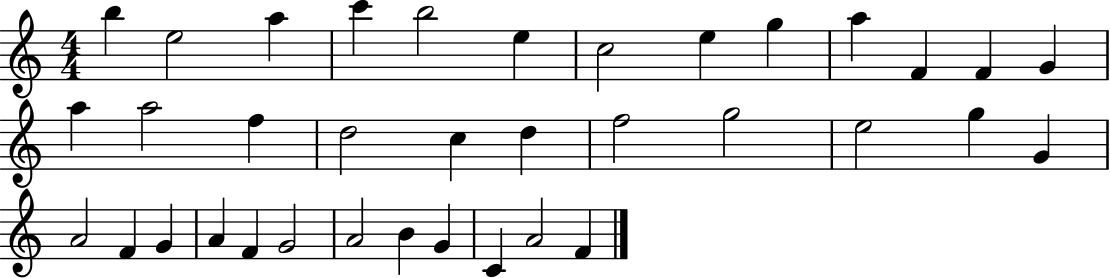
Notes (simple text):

B5/q E5/h A5/q C6/q B5/h E5/q C5/h E5/q G5/q A5/q F4/q F4/q G4/q A5/q A5/h F5/q D5/h C5/q D5/q F5/h G5/h E5/h G5/q G4/q A4/h F4/q G4/q A4/q F4/q G4/h A4/h B4/q G4/q C4/q A4/h F4/q